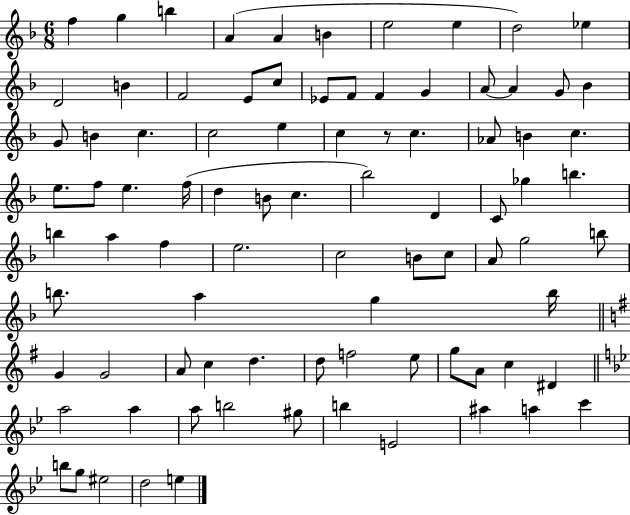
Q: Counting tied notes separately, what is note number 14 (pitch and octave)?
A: E4